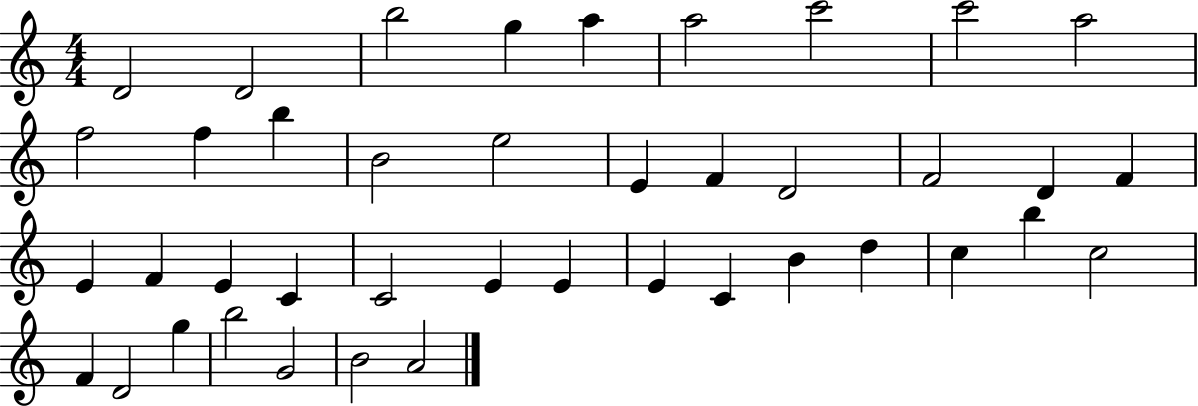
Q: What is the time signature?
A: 4/4